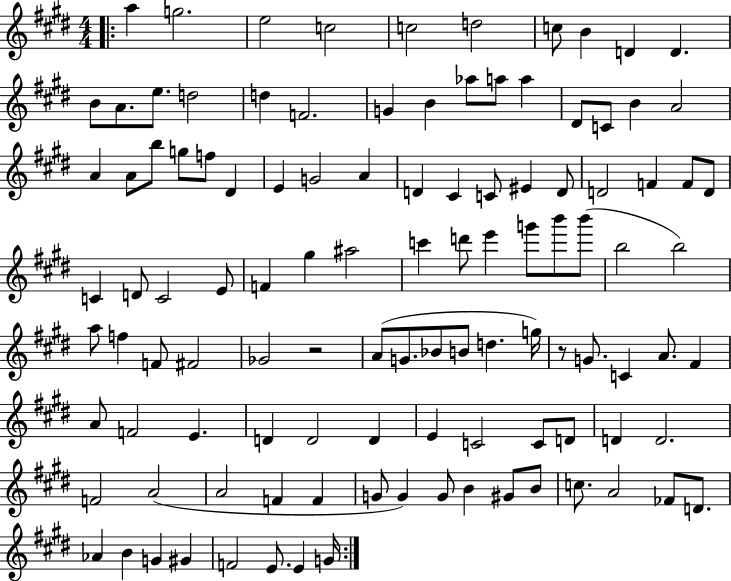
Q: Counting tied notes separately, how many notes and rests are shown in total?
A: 110